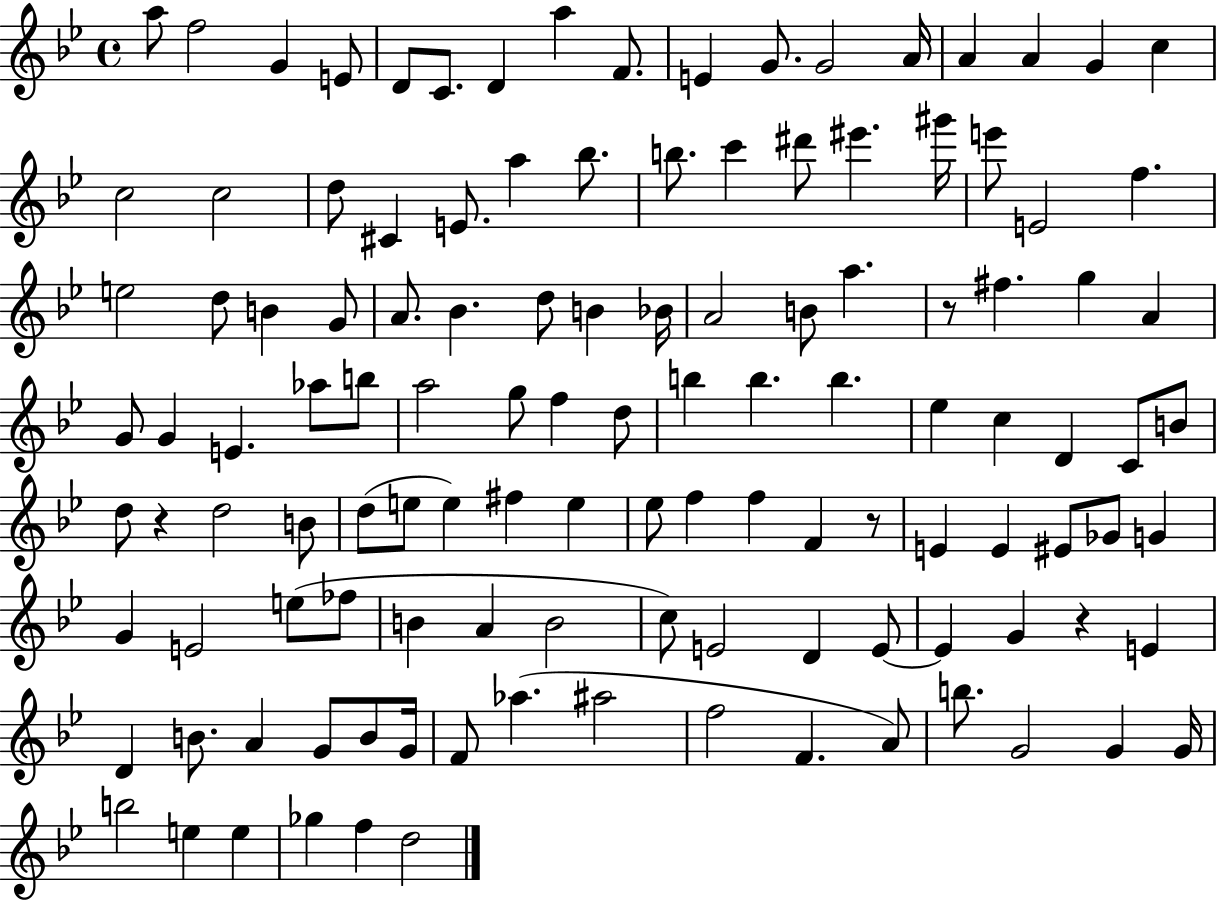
X:1
T:
M:C
L:1/8
K:Bb
a f4 G2 =E | D C3/2 D2 a2 F3/2 | =E2 G3/2 G4 A/2 | A2 A2 G2 c2 |
c4 c4 | d ^C2 =E3/2 a2 b3/2 | =b3/2 c'2 ^d' ^e'3 ^g'/2 | =e' =E4 f3 |
=e4 d =B2 G | A3/2 B3 d =B2 _B/2 | A4 =B a3 | z ^f3 g2 A2 |
G G2 =E3 _a =b | a4 g f2 d | =b2 =b3 =b3 | e2 c2 D2 C =B |
d z2 d4 =B | (d =e =e2) ^f2 =e2 | e f2 f2 F2 z | =E2 =E2 ^E _G =G2 |
G2 =E4 (=e _f | =B2 A2 =B4 | c) =E4 D2 =E- | =E2 G2 z2 =E2 |
D2 =B3/2 A2 G =B G/2 | F (_a3 ^a4 | f4 F3 A) | =b3/2 G4 G2 G/2 |
=b4 =e2 =e2 | _g2 f2 d4 |]